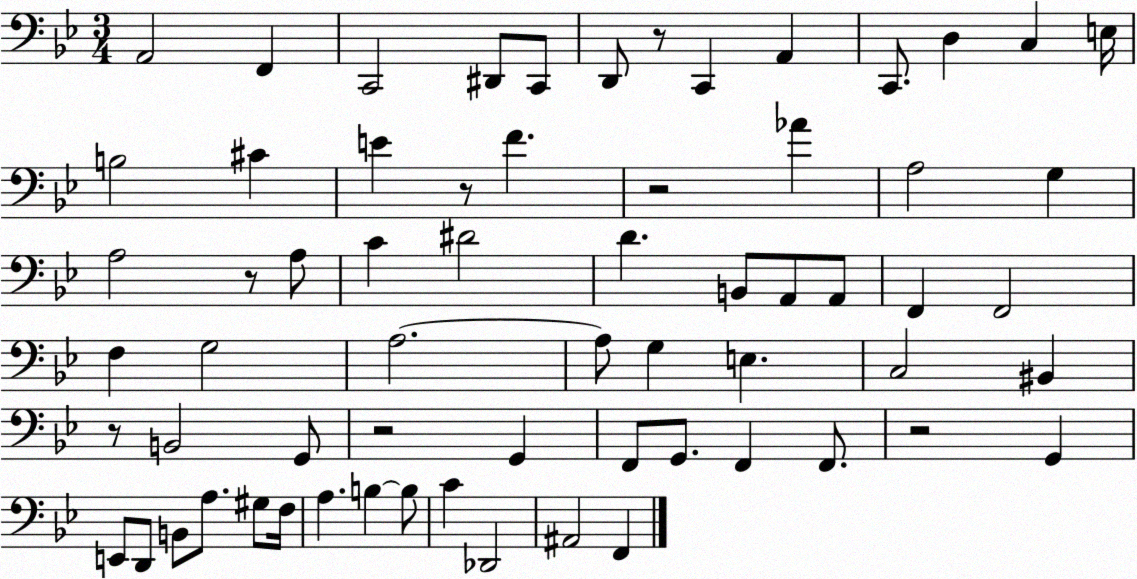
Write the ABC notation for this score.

X:1
T:
M:3/4
L:1/8
K:Bb clef=bass
A,,4 F,,2 | C,,4 ^D,, C,, | D,, z C,,2 A,,2 | C,,3/2 D,2 C,2 =E,/2 |
=B,4 ^C2 | =E2 z F3 | z4 _A2 | A,4 G,2 |
A,4 z A, | C2 ^D4 | D3 =B,, A,, A,, | F,,2 F,,4 |
F,2 G,4 | A,6- | A, G,2 =E,3 | C,4 ^B,,2 |
z =B,,4 G,, | z4 G,,2 | F,, G,,3/2 F,,2 F,,3/2 | z4 G,,2 |
=E,, D,, =B,, A,3/2 ^G, F,/2 | A,3 =B,2- =B, | C2 _D,,4 | ^A,,4 F,,2 |]